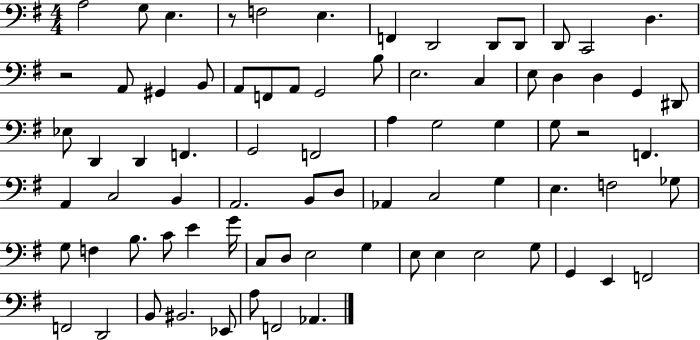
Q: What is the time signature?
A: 4/4